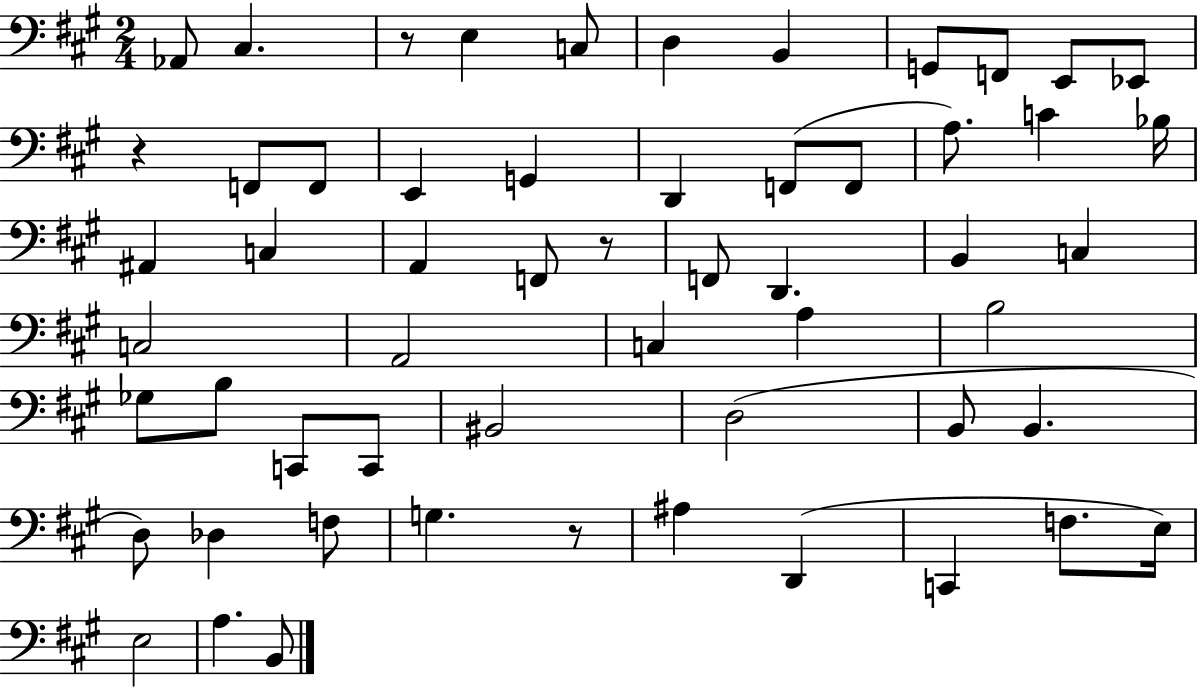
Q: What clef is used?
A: bass